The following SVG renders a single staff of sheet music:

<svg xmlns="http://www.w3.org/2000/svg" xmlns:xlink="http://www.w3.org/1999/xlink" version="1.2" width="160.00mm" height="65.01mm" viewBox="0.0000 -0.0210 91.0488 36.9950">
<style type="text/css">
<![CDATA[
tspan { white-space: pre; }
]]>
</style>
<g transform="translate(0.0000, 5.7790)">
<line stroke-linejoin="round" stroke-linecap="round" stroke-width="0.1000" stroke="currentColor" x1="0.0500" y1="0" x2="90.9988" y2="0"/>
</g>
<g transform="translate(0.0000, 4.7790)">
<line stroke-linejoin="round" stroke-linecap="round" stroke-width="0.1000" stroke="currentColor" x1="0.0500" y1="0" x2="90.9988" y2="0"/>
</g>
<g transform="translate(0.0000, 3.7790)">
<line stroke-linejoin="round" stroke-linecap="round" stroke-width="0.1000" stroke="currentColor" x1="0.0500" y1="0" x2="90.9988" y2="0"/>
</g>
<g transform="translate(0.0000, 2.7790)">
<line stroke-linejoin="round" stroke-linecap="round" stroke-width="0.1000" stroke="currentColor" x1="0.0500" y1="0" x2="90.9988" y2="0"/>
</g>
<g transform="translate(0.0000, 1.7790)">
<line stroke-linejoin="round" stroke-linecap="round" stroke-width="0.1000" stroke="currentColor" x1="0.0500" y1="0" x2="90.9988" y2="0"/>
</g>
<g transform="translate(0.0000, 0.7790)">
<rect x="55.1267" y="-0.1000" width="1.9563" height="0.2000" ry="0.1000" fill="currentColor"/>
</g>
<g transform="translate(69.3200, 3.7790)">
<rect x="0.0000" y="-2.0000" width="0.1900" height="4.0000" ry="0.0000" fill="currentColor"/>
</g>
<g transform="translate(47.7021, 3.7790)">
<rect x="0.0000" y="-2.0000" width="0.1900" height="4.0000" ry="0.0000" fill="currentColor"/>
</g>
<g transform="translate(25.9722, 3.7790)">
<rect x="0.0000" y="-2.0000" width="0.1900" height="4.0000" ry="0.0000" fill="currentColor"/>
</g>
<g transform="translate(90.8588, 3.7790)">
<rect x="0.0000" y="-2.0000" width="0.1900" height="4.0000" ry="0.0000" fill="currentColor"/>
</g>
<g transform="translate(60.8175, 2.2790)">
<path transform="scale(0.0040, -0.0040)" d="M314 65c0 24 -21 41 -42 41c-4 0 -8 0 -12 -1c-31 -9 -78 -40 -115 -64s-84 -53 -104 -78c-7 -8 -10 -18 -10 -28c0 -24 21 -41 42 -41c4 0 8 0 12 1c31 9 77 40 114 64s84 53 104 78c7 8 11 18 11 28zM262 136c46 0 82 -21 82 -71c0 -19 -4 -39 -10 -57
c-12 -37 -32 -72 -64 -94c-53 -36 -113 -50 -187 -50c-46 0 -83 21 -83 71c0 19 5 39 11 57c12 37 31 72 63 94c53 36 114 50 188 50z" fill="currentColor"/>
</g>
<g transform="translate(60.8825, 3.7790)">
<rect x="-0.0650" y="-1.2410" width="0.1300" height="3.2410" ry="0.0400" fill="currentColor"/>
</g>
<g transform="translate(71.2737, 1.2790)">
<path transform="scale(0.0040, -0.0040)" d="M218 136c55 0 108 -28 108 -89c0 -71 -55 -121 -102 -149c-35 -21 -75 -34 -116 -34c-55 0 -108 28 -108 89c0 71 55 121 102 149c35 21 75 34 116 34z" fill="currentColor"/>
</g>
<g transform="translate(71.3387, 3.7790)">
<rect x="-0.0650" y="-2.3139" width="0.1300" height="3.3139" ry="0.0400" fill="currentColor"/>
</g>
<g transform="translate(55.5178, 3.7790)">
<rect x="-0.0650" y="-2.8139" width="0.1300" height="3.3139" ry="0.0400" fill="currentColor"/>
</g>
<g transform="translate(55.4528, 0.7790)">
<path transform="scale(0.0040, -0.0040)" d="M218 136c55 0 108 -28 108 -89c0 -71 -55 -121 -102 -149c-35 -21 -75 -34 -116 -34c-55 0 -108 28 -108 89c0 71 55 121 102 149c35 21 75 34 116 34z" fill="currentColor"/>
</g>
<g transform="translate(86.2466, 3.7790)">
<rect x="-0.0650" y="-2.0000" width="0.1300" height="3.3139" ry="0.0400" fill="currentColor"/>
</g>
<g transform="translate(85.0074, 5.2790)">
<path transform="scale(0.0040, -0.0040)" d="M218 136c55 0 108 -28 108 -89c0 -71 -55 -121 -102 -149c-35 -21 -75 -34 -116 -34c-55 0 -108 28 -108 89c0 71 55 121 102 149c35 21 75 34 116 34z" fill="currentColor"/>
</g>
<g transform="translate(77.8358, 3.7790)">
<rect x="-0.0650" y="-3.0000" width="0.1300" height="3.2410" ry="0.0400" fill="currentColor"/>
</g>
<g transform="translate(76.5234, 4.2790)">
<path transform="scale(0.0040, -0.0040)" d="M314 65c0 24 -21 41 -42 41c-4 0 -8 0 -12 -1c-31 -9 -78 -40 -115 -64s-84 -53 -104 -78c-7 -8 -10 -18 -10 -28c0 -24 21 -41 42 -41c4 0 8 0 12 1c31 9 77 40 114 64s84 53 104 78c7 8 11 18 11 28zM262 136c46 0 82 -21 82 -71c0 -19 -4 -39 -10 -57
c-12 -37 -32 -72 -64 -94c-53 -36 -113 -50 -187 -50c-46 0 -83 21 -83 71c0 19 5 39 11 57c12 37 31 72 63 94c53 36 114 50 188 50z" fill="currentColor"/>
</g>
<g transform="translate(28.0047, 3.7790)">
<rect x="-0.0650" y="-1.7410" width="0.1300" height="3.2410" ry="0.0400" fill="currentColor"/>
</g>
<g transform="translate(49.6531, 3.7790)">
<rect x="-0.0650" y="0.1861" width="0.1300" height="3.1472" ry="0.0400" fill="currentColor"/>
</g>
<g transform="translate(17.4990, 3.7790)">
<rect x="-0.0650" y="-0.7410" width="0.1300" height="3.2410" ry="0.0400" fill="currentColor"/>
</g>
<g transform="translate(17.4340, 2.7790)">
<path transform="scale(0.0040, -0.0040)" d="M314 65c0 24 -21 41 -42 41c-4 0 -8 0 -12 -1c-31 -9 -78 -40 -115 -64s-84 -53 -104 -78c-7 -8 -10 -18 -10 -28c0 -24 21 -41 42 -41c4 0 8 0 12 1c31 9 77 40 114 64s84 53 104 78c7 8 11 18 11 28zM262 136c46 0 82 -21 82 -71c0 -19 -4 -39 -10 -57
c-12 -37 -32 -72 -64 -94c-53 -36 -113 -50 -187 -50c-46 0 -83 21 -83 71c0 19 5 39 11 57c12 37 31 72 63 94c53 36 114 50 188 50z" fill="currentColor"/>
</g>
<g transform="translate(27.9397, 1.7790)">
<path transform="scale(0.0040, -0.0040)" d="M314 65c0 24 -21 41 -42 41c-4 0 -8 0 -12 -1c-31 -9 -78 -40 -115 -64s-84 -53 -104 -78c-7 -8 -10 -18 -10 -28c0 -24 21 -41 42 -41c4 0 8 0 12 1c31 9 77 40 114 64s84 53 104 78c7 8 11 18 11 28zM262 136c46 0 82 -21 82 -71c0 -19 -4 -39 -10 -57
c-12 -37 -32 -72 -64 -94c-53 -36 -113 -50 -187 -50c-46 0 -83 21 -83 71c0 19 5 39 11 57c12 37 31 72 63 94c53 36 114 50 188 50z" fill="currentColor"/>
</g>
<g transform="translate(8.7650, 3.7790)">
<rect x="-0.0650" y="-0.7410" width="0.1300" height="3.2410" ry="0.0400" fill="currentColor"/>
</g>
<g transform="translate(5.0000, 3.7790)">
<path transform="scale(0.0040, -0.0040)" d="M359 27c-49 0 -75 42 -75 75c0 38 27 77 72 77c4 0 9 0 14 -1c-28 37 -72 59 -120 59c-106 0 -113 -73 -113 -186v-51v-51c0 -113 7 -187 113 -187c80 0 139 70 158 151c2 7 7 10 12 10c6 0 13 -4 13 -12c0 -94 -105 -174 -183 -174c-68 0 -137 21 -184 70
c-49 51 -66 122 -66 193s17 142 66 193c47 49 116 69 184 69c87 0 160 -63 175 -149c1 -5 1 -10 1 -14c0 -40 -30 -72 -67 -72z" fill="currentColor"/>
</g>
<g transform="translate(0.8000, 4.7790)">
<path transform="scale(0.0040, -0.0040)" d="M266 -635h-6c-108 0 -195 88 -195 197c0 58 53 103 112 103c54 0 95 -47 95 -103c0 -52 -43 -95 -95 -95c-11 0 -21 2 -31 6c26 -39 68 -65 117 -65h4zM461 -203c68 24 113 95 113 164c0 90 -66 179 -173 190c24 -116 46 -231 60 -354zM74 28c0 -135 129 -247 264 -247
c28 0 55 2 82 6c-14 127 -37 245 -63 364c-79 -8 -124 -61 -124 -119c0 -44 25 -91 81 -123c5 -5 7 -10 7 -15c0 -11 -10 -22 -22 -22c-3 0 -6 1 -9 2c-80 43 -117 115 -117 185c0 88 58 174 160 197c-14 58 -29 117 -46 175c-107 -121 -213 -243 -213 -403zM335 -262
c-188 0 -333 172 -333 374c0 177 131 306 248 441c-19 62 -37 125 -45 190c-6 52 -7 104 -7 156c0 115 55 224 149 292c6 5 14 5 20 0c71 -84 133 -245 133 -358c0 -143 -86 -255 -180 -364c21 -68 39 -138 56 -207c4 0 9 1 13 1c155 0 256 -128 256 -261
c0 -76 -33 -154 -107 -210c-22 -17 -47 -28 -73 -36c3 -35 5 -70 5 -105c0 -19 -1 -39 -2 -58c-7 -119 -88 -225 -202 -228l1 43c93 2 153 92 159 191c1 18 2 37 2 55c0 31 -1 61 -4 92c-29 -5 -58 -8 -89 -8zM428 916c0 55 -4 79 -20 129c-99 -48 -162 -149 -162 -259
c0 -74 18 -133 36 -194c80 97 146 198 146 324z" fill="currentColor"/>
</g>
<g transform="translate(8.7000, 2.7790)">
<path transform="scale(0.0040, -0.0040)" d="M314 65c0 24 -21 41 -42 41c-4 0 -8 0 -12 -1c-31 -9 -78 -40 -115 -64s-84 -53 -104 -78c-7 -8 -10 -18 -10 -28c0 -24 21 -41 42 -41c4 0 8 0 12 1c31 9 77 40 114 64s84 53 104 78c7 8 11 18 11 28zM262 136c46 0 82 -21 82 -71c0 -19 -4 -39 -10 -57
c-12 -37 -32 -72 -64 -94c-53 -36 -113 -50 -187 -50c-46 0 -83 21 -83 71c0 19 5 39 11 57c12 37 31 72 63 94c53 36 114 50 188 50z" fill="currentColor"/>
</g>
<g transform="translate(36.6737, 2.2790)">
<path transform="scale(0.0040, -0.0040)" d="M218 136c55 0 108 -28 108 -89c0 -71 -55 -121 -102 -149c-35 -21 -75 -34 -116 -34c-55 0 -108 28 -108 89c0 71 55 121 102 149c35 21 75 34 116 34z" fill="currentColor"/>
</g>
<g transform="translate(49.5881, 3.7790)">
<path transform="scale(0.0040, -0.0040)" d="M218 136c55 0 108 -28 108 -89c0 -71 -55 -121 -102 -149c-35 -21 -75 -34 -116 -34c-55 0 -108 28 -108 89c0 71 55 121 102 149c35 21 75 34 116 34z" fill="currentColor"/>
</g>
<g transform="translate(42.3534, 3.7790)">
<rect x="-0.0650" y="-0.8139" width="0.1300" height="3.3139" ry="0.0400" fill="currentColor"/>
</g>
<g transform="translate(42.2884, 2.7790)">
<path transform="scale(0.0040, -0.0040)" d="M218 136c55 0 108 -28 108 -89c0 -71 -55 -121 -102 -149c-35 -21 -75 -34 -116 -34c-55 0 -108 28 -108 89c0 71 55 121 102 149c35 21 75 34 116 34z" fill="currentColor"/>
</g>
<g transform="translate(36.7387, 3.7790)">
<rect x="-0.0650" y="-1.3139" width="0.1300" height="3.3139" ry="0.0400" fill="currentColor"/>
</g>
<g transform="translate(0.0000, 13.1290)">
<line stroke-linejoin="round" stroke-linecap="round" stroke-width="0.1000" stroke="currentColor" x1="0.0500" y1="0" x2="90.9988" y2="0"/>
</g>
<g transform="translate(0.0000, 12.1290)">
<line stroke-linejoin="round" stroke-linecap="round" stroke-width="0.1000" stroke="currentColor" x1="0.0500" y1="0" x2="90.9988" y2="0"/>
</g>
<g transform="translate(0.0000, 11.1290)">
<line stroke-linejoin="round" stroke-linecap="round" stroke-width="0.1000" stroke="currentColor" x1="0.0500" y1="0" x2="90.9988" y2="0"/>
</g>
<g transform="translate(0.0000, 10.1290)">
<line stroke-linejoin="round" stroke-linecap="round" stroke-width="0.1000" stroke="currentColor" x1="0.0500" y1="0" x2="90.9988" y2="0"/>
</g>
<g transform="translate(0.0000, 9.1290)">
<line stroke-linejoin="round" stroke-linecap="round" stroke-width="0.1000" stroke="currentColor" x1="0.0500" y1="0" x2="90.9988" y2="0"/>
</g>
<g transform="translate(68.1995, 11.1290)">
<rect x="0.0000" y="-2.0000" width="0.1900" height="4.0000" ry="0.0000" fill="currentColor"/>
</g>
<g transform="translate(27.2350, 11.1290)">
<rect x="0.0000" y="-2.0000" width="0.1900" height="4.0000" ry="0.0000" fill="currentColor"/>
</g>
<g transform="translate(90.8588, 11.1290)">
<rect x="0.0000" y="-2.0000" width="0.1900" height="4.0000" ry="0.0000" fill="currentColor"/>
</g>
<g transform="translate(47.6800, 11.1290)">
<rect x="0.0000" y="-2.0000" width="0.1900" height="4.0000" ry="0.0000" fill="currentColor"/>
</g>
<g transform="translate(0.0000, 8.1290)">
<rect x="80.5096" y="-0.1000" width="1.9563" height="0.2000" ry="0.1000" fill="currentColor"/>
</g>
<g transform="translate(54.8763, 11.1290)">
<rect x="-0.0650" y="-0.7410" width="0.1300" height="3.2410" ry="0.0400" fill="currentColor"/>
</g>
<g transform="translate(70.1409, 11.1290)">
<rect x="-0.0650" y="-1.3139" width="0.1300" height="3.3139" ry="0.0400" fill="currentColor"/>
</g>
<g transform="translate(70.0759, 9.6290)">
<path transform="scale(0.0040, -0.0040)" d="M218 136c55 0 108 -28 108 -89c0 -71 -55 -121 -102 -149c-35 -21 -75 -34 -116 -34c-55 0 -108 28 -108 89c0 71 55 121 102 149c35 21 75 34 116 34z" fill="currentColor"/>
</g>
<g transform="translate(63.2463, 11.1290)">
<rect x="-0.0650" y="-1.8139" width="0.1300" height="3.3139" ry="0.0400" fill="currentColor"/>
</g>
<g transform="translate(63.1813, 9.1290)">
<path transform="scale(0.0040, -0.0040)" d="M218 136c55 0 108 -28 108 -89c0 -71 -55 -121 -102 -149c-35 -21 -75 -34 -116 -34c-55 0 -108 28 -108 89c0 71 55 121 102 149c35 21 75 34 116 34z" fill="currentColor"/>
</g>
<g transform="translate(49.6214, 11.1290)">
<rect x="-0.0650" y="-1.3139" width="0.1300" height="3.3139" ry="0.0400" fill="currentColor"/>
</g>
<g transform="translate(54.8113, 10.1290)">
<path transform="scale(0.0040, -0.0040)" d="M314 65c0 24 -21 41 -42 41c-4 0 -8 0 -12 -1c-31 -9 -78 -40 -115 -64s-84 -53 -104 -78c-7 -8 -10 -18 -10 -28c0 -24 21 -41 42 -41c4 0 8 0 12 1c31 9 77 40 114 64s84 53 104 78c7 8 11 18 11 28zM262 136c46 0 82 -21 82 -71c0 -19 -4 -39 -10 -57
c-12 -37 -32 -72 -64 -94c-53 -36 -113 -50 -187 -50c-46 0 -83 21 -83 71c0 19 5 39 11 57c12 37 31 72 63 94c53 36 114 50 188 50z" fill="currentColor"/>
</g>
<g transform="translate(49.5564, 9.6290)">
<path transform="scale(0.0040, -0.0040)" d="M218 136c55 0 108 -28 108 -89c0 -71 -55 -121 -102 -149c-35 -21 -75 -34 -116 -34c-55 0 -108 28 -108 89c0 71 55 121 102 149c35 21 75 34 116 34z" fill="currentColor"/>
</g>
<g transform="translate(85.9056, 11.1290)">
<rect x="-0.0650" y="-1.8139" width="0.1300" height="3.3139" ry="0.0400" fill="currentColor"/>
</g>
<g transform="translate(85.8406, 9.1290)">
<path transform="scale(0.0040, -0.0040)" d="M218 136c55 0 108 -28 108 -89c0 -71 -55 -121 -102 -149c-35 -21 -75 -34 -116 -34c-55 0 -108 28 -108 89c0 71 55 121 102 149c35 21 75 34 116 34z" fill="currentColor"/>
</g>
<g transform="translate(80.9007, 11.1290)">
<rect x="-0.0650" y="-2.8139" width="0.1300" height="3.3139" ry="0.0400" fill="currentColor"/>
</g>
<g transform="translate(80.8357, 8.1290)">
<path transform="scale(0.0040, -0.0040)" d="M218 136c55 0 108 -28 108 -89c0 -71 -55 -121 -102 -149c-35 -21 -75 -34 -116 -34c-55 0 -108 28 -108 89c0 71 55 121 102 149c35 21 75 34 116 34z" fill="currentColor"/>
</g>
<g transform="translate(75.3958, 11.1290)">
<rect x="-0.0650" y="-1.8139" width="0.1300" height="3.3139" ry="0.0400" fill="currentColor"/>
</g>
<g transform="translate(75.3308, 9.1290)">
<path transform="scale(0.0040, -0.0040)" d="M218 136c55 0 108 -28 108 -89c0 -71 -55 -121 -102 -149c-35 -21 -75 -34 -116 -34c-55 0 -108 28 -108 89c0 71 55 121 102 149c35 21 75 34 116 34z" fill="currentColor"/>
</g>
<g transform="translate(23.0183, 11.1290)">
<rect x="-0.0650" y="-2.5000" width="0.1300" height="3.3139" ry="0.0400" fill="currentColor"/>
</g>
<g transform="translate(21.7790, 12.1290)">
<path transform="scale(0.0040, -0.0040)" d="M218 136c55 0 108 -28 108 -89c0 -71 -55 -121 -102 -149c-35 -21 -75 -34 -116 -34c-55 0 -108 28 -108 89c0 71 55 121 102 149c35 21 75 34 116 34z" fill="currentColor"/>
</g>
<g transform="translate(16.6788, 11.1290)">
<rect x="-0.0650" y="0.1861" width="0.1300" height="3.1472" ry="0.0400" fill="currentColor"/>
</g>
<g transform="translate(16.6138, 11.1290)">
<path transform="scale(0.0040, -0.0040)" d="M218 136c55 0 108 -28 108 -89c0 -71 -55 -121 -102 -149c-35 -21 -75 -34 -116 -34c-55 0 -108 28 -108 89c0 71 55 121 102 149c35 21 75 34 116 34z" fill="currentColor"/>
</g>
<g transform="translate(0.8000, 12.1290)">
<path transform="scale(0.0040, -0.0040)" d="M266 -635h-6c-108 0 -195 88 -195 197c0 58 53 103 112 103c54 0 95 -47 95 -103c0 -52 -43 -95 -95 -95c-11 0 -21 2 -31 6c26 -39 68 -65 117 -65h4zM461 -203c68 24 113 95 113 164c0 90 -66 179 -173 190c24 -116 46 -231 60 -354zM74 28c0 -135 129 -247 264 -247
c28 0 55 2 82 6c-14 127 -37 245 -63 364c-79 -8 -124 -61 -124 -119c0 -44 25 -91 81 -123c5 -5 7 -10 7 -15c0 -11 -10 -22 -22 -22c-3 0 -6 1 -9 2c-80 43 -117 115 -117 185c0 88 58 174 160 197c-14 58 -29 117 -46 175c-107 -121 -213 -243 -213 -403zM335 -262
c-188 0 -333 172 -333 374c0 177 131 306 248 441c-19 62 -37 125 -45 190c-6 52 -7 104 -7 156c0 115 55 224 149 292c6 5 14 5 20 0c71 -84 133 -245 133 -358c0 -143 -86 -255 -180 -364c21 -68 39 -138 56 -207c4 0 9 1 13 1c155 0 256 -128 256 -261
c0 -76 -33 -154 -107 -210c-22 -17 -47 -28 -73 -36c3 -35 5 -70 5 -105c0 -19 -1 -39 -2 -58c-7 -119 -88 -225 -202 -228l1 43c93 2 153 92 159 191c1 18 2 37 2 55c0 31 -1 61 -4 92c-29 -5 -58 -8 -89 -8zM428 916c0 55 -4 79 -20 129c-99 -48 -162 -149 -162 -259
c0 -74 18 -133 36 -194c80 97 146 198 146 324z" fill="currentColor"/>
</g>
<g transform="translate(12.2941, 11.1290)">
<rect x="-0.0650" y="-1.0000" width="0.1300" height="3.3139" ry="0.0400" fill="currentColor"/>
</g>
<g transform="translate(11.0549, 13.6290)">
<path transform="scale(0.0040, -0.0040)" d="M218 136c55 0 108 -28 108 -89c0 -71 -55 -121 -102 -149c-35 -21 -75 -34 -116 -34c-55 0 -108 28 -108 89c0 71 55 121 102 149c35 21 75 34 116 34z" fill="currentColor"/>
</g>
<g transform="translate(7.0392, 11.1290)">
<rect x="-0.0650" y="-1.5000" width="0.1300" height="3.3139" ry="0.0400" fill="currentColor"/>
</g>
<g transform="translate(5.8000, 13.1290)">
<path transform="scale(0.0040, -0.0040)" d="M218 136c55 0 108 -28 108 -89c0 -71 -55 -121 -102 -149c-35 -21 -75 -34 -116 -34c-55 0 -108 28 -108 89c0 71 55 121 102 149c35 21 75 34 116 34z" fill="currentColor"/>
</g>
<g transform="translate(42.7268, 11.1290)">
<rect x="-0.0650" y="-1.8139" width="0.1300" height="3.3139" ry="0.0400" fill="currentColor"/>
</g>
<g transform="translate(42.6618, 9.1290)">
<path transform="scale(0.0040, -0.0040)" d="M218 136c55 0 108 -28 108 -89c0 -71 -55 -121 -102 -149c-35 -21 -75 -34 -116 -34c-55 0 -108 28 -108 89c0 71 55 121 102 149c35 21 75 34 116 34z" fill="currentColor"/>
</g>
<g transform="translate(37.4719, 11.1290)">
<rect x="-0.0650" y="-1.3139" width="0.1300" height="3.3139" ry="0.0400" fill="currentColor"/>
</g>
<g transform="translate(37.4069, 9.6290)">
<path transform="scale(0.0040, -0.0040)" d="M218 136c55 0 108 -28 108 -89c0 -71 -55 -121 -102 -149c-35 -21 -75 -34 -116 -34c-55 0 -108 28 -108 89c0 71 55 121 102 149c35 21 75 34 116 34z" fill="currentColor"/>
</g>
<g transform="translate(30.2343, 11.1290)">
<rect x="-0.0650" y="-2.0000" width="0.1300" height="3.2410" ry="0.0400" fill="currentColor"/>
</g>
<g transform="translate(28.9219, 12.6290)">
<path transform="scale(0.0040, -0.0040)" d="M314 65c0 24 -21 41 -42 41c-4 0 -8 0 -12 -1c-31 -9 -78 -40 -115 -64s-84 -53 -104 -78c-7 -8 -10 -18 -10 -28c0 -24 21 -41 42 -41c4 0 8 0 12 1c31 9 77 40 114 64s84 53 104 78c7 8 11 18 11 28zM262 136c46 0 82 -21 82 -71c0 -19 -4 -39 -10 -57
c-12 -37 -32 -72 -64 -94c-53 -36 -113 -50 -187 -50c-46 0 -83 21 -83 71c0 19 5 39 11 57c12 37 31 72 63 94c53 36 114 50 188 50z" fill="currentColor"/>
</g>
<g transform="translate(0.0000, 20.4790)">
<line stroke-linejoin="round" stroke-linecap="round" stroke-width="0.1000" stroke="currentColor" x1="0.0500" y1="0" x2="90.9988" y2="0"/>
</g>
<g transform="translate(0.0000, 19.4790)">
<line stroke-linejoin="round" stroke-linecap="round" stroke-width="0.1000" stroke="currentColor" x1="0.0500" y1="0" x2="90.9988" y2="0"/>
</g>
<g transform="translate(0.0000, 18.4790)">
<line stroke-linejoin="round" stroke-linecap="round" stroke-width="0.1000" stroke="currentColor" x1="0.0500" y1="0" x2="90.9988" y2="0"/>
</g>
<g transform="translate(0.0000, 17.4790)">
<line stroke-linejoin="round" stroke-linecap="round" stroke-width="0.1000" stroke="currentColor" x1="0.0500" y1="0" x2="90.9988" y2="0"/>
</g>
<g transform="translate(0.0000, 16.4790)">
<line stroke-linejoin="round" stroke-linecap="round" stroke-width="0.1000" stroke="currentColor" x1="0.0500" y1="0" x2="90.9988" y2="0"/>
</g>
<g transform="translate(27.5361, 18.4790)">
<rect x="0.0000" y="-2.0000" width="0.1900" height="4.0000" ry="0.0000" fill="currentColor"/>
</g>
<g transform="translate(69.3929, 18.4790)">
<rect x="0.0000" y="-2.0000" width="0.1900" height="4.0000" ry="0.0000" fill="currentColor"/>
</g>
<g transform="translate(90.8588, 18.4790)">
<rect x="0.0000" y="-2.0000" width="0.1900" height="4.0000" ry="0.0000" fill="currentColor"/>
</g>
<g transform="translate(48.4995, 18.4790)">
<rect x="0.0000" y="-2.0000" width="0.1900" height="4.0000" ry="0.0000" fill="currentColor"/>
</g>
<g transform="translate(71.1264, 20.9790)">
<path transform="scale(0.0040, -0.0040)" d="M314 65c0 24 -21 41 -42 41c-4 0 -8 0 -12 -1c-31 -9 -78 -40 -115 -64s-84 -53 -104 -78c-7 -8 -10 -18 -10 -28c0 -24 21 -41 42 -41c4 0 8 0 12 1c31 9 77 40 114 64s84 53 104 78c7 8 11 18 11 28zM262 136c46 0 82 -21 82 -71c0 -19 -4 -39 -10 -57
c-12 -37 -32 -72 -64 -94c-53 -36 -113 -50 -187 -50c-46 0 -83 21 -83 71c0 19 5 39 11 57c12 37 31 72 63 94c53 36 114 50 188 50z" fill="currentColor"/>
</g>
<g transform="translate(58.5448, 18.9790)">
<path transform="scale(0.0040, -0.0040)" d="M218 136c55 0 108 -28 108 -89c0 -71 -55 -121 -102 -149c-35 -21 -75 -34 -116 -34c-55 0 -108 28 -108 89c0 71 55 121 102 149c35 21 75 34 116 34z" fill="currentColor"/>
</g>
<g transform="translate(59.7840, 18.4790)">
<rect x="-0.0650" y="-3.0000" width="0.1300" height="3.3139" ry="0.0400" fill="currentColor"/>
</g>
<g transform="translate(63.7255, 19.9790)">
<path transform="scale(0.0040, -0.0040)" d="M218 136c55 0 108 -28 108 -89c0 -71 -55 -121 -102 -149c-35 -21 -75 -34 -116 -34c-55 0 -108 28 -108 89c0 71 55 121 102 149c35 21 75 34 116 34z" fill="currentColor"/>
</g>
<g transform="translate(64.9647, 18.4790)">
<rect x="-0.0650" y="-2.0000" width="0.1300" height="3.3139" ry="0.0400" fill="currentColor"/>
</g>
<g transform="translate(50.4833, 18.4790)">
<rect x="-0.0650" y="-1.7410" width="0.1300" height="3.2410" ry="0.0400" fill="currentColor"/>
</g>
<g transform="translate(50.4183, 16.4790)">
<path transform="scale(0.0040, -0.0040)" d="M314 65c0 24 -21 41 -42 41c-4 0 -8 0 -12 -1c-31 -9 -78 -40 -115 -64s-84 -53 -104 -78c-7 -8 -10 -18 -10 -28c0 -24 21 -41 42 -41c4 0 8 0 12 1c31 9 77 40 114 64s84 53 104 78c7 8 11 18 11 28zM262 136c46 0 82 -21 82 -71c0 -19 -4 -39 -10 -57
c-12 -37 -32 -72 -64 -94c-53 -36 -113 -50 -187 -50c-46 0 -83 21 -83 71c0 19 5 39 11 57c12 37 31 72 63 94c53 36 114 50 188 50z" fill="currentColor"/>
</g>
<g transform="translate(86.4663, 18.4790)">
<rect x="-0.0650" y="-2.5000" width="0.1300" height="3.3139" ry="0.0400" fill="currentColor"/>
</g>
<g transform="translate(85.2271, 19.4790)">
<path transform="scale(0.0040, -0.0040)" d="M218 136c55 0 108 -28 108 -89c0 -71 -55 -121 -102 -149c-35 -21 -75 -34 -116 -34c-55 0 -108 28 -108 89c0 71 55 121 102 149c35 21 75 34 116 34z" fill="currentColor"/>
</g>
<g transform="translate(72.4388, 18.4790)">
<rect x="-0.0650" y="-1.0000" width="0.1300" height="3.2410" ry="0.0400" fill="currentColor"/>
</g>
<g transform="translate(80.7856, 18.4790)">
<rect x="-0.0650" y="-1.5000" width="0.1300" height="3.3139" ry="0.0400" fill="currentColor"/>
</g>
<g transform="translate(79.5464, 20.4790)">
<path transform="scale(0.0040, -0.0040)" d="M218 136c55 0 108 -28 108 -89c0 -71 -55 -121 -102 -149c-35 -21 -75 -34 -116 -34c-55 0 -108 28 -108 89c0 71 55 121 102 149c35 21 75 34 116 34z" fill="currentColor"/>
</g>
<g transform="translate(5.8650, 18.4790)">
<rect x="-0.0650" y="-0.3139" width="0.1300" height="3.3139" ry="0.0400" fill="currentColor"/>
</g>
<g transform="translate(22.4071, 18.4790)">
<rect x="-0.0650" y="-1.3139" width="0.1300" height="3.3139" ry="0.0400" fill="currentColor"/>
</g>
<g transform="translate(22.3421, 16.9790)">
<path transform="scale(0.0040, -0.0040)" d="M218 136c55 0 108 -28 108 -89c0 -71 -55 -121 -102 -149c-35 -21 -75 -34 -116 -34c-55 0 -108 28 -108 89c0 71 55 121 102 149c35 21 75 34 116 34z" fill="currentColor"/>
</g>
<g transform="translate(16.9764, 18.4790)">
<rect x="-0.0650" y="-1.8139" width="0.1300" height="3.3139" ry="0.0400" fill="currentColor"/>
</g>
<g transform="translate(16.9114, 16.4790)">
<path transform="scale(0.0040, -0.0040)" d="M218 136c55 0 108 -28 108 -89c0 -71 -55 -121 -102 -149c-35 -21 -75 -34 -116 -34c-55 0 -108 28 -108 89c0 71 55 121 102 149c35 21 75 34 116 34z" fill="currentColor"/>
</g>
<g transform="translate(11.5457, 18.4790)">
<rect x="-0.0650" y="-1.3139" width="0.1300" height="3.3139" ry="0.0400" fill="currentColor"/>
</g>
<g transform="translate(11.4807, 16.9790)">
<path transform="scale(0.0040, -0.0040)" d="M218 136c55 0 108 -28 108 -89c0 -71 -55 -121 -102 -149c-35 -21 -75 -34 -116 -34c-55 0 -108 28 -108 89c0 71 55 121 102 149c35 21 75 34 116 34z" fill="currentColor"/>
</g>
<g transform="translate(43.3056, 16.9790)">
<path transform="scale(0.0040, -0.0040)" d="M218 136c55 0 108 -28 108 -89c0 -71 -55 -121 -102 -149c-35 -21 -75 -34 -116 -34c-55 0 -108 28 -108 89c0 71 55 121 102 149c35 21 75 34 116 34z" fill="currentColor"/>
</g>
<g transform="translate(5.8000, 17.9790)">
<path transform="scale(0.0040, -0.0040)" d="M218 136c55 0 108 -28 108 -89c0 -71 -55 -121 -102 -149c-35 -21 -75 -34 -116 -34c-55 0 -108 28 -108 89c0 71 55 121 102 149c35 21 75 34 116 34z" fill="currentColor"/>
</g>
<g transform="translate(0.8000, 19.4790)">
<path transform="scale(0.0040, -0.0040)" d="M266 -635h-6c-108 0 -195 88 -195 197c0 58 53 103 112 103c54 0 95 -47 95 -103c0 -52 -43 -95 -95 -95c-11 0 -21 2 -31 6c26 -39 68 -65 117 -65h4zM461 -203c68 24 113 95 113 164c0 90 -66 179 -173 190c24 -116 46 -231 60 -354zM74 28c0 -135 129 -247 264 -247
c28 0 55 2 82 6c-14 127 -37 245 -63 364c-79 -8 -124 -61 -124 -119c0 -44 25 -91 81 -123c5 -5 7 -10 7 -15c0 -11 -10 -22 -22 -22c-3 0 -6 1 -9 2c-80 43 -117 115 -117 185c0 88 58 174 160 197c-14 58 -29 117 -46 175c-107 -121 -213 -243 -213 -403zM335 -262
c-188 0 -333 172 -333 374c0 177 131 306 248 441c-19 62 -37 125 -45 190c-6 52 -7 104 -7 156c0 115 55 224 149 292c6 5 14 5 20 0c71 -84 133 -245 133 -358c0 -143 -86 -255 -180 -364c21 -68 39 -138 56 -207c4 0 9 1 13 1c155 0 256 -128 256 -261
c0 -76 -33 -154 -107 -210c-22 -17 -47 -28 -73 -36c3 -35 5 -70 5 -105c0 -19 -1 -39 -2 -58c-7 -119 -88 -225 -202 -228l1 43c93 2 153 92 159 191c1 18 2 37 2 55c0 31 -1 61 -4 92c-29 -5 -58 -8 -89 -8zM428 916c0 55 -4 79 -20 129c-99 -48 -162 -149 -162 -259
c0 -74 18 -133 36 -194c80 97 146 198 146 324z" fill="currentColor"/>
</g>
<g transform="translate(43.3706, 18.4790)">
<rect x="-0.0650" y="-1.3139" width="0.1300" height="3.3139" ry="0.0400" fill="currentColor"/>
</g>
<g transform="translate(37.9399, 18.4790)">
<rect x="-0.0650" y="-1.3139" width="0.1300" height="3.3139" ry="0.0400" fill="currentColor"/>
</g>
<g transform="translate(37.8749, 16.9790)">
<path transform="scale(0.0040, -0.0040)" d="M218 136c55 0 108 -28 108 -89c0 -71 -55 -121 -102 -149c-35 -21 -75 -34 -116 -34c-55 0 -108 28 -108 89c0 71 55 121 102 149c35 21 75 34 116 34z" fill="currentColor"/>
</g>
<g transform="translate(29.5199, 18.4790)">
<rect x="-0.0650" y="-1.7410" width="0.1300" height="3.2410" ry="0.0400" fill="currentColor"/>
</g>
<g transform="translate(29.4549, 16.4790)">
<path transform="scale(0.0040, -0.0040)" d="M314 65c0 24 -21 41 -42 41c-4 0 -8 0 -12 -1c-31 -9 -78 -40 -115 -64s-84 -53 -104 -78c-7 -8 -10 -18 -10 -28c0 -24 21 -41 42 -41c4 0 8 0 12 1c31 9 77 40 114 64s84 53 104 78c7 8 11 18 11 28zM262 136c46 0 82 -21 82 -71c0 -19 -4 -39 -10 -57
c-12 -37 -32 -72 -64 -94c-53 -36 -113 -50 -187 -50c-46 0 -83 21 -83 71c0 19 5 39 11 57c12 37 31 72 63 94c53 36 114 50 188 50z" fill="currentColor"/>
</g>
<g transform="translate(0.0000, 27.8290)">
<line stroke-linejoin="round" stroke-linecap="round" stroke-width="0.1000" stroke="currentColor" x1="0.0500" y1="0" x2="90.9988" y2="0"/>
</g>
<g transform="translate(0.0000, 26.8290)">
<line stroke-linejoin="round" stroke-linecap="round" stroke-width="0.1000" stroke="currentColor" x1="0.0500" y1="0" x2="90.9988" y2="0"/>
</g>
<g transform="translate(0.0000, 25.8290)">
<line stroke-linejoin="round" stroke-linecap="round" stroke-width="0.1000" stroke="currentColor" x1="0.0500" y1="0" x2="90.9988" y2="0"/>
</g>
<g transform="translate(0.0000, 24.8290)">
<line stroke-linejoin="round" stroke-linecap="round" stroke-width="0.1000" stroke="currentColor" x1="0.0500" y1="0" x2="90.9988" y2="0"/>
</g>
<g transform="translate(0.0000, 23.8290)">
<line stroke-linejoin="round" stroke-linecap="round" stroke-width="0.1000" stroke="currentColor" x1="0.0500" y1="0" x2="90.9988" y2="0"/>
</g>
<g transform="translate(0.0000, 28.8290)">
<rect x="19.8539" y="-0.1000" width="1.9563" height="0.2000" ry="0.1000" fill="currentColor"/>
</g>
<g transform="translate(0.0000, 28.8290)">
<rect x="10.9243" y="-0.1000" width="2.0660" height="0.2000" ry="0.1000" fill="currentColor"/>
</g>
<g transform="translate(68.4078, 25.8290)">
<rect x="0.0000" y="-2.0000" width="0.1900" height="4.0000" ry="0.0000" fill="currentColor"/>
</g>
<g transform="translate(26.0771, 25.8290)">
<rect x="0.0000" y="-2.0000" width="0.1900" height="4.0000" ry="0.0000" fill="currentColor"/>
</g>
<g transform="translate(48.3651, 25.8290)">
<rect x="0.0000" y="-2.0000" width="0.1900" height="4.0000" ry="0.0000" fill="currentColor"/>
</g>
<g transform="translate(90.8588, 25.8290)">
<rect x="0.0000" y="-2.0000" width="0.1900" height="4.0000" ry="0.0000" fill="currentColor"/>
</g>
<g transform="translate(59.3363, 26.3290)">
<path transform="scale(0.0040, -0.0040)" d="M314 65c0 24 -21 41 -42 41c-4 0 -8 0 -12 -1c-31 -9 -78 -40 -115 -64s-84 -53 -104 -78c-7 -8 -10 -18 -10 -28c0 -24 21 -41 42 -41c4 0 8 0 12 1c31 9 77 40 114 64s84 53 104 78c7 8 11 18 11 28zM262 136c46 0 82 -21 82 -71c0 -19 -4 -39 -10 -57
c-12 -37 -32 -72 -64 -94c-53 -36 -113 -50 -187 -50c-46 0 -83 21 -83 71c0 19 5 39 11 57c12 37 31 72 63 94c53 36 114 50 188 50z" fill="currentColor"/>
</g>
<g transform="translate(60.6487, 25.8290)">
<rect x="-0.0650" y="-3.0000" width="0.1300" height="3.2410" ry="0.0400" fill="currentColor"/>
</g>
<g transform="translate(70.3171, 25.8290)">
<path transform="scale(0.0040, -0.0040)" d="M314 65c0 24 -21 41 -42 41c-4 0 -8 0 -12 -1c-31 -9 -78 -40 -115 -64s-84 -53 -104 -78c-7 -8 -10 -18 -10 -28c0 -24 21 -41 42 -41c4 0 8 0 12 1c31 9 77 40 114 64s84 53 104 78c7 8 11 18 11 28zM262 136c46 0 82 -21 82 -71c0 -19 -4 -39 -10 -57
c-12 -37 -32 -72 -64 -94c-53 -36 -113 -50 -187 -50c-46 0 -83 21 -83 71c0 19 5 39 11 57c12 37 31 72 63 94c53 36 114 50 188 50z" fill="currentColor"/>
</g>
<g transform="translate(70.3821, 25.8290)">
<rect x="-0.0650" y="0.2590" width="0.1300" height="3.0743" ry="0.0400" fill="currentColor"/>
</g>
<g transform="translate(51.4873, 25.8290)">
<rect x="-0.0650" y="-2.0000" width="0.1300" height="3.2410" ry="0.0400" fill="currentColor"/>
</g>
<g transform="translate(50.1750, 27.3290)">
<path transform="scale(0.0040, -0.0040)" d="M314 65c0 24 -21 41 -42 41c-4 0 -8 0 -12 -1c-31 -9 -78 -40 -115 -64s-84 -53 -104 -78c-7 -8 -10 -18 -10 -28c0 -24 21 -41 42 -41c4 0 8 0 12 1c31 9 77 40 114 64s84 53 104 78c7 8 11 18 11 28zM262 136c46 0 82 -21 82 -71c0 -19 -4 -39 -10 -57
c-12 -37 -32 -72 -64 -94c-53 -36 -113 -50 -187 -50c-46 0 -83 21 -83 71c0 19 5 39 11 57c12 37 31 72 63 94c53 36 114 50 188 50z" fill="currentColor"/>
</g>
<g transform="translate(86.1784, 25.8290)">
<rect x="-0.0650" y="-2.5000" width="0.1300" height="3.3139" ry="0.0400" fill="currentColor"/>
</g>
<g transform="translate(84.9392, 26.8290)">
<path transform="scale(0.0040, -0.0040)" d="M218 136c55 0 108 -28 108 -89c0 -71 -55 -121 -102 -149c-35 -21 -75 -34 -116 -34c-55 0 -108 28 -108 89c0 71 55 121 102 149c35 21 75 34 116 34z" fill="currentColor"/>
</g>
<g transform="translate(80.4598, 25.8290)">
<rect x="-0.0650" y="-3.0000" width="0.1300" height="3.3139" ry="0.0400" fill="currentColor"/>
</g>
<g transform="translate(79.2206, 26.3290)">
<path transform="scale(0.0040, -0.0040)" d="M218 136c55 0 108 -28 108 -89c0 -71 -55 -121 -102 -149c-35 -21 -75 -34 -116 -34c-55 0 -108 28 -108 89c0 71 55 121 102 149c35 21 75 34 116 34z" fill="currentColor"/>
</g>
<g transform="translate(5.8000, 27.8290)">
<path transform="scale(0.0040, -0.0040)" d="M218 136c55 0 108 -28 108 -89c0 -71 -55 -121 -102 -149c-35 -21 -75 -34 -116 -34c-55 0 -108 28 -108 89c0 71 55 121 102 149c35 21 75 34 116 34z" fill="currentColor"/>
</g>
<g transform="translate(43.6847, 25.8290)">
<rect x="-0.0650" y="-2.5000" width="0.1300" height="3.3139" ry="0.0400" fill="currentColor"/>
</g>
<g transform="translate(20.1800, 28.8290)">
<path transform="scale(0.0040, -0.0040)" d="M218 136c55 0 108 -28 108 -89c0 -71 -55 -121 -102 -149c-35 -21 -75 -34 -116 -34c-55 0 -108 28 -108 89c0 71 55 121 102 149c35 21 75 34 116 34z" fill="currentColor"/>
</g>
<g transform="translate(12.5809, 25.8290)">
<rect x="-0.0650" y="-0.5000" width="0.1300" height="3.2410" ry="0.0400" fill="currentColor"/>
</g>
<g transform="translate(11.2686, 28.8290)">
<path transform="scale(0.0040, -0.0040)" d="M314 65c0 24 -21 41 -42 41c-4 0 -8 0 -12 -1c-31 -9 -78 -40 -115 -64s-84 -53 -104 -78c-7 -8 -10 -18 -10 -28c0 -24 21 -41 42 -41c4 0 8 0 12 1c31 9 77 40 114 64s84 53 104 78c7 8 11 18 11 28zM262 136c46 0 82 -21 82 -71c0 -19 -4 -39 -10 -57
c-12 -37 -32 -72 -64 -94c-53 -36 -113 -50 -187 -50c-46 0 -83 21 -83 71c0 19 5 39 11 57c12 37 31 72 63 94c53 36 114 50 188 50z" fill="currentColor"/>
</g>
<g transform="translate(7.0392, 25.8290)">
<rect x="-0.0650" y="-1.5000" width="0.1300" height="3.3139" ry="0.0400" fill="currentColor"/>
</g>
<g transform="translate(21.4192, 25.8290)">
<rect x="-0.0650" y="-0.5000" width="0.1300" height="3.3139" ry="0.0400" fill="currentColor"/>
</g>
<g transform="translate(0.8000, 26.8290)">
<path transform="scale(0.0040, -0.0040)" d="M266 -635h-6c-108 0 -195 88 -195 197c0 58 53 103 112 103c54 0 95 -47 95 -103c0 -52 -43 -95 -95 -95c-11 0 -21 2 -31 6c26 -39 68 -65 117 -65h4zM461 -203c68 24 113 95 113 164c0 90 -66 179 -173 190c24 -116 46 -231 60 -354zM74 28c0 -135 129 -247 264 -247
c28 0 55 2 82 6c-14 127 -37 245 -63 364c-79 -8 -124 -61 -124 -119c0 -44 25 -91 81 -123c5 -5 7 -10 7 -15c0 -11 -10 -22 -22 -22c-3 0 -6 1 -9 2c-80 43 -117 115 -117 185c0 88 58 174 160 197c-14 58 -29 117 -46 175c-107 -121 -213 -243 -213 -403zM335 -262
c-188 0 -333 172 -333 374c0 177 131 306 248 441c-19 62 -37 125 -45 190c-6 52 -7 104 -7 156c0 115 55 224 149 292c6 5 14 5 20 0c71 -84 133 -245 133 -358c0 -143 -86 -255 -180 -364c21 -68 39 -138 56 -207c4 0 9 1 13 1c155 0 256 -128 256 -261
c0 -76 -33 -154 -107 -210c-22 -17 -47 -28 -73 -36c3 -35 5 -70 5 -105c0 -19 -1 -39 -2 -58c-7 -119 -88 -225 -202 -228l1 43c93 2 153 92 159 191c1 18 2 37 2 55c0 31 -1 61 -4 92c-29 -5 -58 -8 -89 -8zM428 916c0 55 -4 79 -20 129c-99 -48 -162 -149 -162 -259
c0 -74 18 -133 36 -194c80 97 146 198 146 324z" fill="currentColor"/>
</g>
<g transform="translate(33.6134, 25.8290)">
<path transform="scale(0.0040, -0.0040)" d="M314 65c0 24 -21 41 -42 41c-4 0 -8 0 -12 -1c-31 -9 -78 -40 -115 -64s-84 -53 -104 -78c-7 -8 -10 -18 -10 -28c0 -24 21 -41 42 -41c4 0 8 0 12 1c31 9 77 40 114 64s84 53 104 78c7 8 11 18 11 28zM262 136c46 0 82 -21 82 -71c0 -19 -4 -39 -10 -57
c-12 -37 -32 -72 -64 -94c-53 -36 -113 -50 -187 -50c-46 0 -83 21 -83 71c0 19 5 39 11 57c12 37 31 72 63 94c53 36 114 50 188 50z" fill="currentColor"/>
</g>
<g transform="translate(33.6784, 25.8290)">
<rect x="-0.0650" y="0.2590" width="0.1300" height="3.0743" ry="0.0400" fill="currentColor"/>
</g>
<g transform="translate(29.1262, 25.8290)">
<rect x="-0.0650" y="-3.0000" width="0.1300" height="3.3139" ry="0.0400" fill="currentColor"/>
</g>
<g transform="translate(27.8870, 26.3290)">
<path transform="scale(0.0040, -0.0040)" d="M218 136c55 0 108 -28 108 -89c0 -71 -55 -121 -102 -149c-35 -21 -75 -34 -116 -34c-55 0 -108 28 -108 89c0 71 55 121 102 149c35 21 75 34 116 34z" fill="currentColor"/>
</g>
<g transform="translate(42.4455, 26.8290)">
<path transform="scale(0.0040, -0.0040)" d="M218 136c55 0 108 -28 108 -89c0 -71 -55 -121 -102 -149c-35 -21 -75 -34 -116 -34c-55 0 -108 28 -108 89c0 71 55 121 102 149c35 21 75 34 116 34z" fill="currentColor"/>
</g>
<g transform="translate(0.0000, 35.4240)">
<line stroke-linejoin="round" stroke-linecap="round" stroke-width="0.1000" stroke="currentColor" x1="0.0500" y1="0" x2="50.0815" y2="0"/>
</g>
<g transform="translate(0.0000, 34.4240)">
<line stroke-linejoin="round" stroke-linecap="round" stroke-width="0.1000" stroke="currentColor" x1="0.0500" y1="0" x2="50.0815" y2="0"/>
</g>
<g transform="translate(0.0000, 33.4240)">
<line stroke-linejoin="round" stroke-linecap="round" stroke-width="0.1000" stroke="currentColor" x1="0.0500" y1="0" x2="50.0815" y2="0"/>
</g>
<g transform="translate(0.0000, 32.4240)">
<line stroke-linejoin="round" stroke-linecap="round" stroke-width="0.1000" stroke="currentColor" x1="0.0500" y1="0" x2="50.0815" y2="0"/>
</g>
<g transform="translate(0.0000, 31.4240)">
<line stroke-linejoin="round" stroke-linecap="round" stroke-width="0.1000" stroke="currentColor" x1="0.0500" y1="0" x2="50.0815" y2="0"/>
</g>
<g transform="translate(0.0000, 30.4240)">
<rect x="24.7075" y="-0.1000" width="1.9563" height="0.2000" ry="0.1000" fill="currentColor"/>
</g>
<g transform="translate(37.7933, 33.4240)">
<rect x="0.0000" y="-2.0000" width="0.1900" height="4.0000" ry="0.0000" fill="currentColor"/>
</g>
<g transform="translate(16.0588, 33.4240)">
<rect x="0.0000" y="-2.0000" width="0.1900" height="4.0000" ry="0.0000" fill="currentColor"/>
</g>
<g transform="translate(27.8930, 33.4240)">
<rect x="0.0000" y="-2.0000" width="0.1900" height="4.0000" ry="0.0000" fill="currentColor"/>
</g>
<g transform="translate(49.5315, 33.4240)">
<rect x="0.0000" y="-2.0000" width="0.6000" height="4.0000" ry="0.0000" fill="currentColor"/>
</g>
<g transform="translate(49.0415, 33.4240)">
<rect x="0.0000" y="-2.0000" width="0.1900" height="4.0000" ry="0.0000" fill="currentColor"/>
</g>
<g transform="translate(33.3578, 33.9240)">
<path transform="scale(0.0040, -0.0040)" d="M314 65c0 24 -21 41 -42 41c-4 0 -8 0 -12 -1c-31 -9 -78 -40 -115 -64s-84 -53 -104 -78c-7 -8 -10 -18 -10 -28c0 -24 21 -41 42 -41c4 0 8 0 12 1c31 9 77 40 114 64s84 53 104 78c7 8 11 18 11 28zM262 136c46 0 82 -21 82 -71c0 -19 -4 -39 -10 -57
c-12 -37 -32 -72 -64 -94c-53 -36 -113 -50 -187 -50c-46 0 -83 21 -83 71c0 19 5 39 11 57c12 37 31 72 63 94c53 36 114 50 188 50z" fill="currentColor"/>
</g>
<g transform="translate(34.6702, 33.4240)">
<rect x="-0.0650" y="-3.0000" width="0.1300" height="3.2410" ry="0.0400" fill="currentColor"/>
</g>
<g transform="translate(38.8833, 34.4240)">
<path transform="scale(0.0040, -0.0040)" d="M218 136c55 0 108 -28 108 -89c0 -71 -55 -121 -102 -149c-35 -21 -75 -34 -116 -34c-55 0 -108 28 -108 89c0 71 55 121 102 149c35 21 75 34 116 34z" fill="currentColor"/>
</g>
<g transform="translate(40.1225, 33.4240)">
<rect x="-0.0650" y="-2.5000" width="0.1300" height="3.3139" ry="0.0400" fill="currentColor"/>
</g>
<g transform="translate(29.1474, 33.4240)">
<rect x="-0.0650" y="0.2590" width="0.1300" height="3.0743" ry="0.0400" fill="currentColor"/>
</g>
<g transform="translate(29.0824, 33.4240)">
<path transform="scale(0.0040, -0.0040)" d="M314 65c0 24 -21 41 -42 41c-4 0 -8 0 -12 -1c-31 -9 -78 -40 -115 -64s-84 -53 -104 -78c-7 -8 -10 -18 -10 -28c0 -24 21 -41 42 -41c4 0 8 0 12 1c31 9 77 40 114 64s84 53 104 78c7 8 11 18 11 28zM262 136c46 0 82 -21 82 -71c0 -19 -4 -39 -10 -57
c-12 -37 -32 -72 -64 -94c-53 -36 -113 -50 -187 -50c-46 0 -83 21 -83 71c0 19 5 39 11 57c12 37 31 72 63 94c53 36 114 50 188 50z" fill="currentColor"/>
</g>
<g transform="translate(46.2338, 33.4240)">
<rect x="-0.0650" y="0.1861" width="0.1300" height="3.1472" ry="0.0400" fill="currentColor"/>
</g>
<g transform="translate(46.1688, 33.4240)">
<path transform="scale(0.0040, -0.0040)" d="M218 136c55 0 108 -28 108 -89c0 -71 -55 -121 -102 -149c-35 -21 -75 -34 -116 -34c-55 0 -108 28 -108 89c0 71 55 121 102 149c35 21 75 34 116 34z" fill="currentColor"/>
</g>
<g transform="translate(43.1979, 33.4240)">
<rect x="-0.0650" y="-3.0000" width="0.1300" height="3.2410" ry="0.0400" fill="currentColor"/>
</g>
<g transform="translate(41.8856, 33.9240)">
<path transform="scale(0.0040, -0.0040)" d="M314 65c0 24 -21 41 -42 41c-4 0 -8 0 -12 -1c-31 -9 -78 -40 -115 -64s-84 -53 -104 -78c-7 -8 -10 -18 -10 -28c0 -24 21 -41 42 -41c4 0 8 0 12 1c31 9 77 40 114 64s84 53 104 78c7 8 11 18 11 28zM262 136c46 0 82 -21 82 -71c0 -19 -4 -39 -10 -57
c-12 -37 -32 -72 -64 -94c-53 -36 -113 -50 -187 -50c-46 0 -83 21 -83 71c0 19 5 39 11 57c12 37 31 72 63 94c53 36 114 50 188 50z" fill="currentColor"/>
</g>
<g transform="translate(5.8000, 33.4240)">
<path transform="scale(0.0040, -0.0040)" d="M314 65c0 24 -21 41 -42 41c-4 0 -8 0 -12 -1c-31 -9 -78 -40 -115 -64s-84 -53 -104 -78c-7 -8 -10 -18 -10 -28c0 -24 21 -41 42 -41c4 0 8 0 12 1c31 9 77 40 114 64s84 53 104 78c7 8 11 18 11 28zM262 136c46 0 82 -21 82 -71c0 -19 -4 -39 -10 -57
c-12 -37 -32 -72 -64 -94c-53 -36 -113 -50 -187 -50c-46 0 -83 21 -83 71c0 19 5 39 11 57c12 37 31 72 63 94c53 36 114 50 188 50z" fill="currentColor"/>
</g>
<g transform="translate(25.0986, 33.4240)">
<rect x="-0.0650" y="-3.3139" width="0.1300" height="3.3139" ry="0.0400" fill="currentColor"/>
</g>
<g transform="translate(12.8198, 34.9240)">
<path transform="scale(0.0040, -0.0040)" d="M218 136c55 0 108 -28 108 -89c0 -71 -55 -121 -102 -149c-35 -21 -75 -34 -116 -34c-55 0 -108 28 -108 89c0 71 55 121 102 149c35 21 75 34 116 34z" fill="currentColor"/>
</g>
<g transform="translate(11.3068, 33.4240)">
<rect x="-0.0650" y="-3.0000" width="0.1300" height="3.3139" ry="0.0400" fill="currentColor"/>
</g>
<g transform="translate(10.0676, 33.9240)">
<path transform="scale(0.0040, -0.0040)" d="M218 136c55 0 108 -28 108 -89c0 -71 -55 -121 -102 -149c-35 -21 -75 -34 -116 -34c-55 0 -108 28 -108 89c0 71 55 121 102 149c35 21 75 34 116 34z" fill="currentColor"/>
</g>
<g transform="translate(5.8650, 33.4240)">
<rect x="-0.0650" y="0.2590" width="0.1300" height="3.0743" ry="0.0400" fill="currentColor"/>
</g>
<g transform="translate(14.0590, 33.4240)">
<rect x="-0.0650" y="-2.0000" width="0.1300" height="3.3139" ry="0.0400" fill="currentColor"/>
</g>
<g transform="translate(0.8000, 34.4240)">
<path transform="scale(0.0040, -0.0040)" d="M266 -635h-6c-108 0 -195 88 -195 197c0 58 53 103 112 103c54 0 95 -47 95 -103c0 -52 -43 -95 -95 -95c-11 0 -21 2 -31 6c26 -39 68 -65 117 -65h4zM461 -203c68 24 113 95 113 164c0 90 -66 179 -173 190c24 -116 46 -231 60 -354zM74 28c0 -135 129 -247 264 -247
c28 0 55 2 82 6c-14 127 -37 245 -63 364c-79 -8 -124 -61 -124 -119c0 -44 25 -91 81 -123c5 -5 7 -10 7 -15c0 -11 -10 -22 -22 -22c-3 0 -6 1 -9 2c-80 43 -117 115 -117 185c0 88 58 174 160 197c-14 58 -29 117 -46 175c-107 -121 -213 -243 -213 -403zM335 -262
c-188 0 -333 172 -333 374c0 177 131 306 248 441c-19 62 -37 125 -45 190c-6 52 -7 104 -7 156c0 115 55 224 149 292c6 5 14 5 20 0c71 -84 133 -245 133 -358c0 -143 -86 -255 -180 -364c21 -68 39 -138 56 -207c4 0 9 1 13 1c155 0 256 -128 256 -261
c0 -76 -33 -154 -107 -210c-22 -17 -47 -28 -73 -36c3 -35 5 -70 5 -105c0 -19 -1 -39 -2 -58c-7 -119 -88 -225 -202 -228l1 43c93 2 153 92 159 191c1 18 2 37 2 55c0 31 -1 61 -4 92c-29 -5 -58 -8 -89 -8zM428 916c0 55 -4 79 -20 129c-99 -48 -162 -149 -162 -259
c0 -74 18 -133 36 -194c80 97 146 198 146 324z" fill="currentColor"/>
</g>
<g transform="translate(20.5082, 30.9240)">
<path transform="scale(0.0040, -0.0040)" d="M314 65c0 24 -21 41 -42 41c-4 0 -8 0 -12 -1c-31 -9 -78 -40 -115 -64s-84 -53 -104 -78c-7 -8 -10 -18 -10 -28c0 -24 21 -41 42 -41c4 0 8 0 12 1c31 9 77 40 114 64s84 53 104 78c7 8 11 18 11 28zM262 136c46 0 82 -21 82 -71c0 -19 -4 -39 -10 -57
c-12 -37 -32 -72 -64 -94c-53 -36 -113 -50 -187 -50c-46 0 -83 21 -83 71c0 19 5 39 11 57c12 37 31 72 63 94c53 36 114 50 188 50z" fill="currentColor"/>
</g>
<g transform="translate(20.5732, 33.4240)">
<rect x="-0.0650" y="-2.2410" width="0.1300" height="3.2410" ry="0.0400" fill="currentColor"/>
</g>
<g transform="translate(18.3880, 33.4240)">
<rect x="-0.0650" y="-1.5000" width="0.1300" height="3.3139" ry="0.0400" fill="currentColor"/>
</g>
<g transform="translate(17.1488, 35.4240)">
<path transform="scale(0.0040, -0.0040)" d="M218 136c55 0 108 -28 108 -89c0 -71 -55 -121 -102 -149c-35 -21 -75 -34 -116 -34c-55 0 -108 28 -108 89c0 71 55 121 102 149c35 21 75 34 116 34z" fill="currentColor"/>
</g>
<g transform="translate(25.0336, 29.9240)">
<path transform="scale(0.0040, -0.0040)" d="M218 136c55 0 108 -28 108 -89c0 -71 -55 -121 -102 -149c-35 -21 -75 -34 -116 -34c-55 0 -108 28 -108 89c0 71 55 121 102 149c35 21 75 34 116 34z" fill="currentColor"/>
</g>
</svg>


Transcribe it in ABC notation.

X:1
T:
M:C
L:1/8
K:C
d4 d4 | f4 e2 d2 | B2 a2 e4 | g2 A4 F2 |
E2 D2 B2 G2 | F4 e2 f2 | e2 d4 f2 | e2 f2 a2 f2 |
c2 e2 f2 e2 | f4 e2 e2 | f4 A2 F2 | D4 E2 G2 |
E2 C4 C2 | A2 B4 G2 | F4 A4 | B4 A2 G2 |
B4 A2 F2 | E2 g4 b2 | B4 A4 | G2 A4 B2 |]